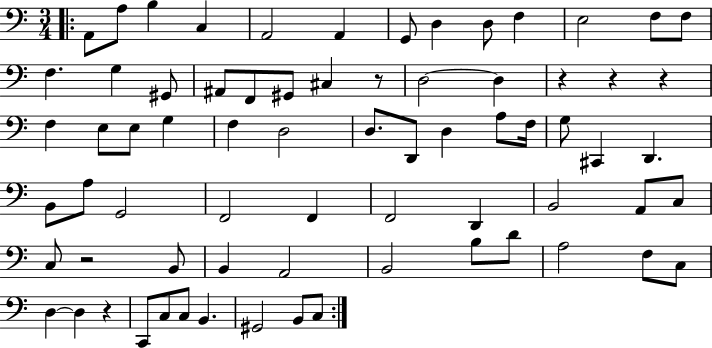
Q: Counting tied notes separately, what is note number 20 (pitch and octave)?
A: C#3